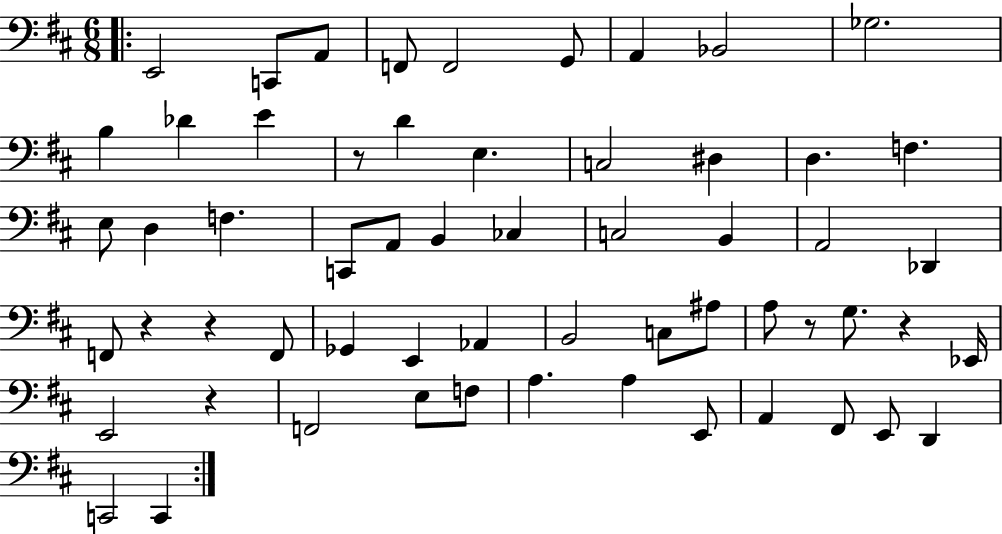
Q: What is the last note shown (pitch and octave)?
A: C2